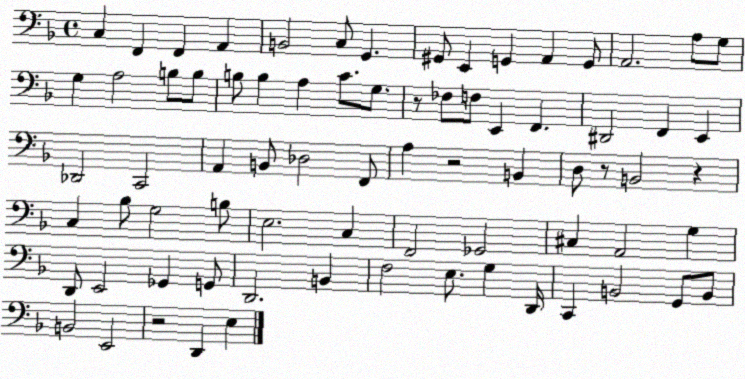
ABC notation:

X:1
T:
M:C
L:1/8
K:F clef=bass
C,2 F,,2 F,,2 A,,2 | =B,,4 C, G,,3 | ^G,, E,,2 =G,,2 A,,2 =G,, | A,,6 A, G, |
G,2 A,4 =B, =B, | =B, =B,2 A,2 C3/2 G,3/2 | z _F, =F, E,,2 =F,,3 | ^D,,4 F,,2 E,,2 |
_D,,4 C,,4 | A,,2 =B,, _D,4 F,, | A,2 z4 =B,,2 | D, z =B,,4 z2 |
C,2 B, G,4 =B, | E,6 C,2 | F,,4 _G,,4 | ^C,2 A,,4 G,2 |
D,, E,,4 _G,,2 =G,, | D,,6 =B,,2 | F,4 E,3/2 G,2 D,,/2 | C,,2 =B,,4 G,, =B,, |
=B,,4 E,,4 | z4 D,,2 E,2 |]